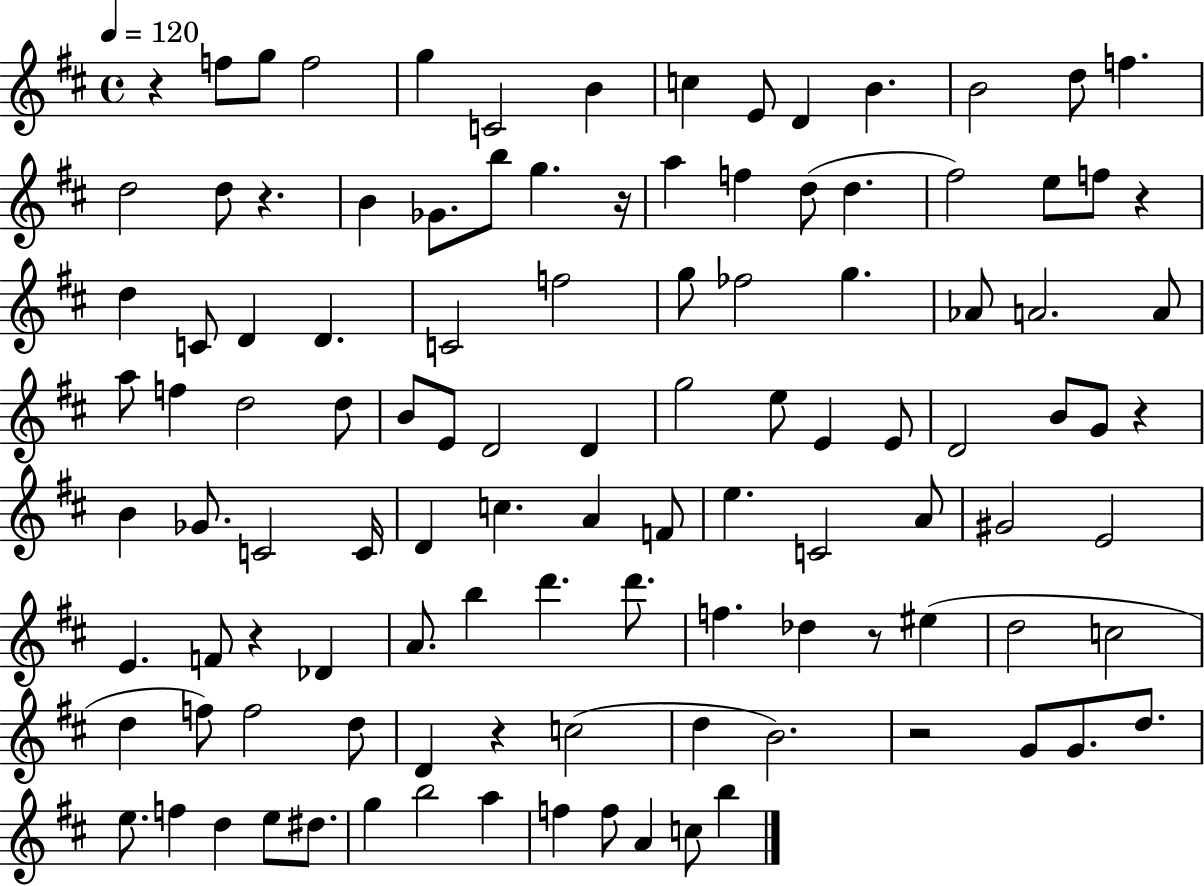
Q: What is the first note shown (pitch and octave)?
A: F5